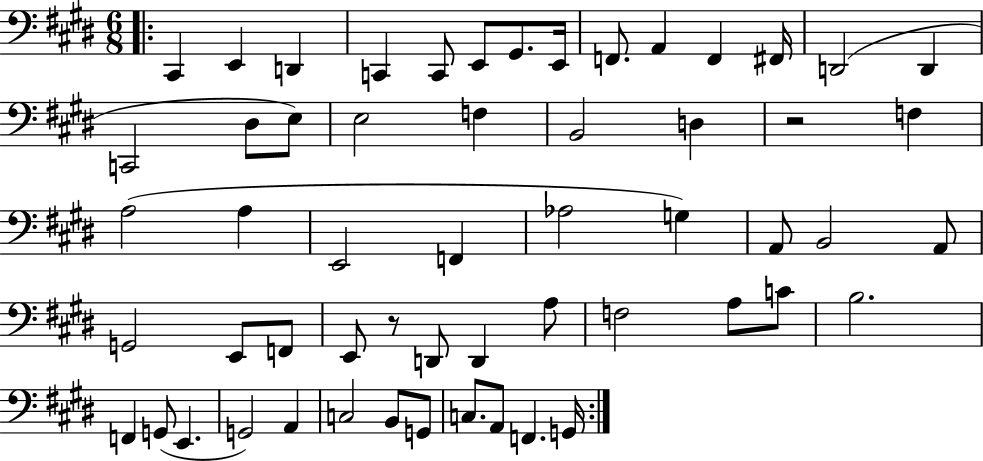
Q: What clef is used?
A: bass